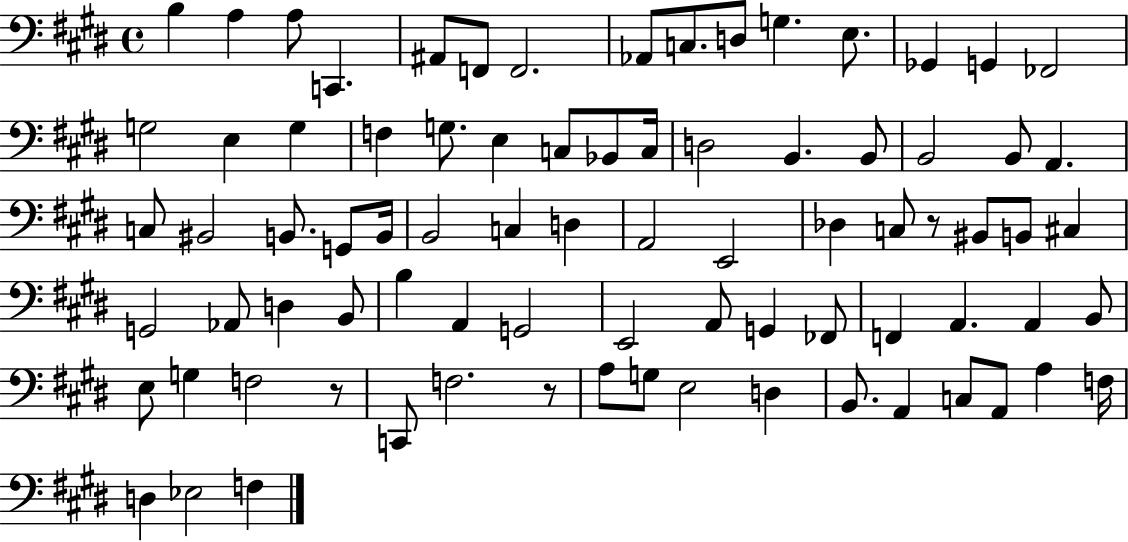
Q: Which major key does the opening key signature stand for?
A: E major